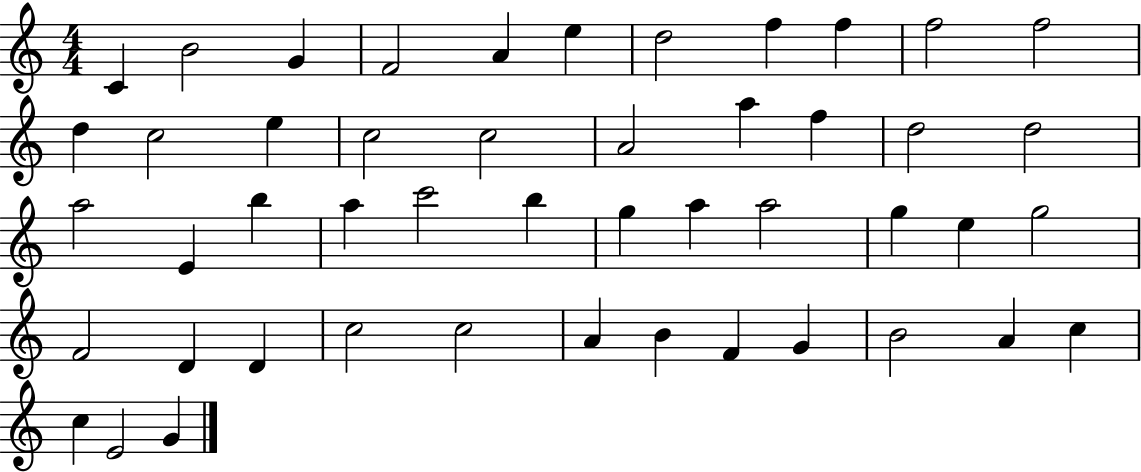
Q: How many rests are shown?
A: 0